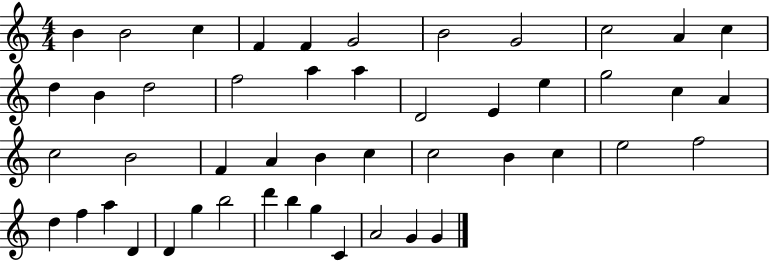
X:1
T:
M:4/4
L:1/8
K:C
B2 B4 c2 | F2 F2 G4 | B4 G4 | c4 A2 c2 |
d2 B2 d4 | f4 a2 a2 | D4 E2 e2 | g4 c2 A2 |
c4 B4 | F2 A2 B2 c2 | c4 B2 c2 | e4 f4 |
d2 f2 a2 D2 | D2 g2 b4 | d'2 b2 g2 C2 | A4 G2 G2 |]